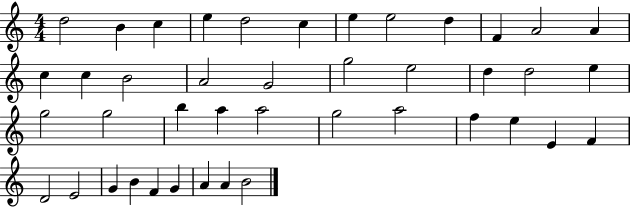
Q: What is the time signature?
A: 4/4